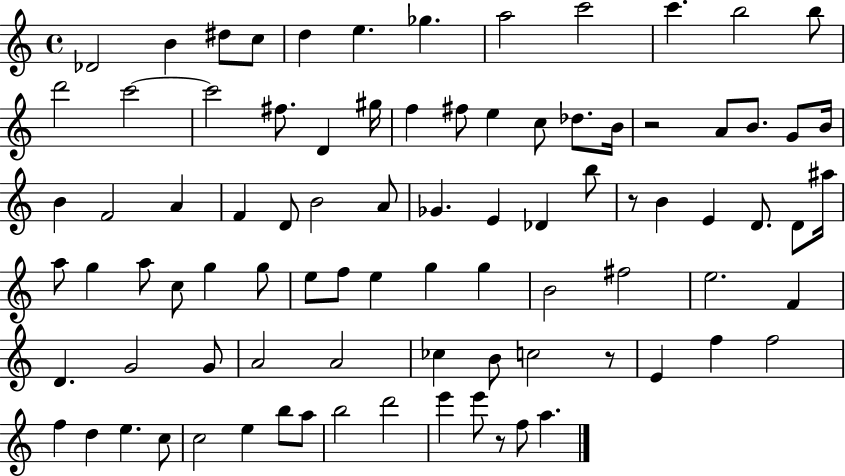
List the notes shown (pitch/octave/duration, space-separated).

Db4/h B4/q D#5/e C5/e D5/q E5/q. Gb5/q. A5/h C6/h C6/q. B5/h B5/e D6/h C6/h C6/h F#5/e. D4/q G#5/s F5/q F#5/e E5/q C5/e Db5/e. B4/s R/h A4/e B4/e. G4/e B4/s B4/q F4/h A4/q F4/q D4/e B4/h A4/e Gb4/q. E4/q Db4/q B5/e R/e B4/q E4/q D4/e. D4/e A#5/s A5/e G5/q A5/e C5/e G5/q G5/e E5/e F5/e E5/q G5/q G5/q B4/h F#5/h E5/h. F4/q D4/q. G4/h G4/e A4/h A4/h Cb5/q B4/e C5/h R/e E4/q F5/q F5/h F5/q D5/q E5/q. C5/e C5/h E5/q B5/e A5/e B5/h D6/h E6/q E6/e R/e F5/e A5/q.